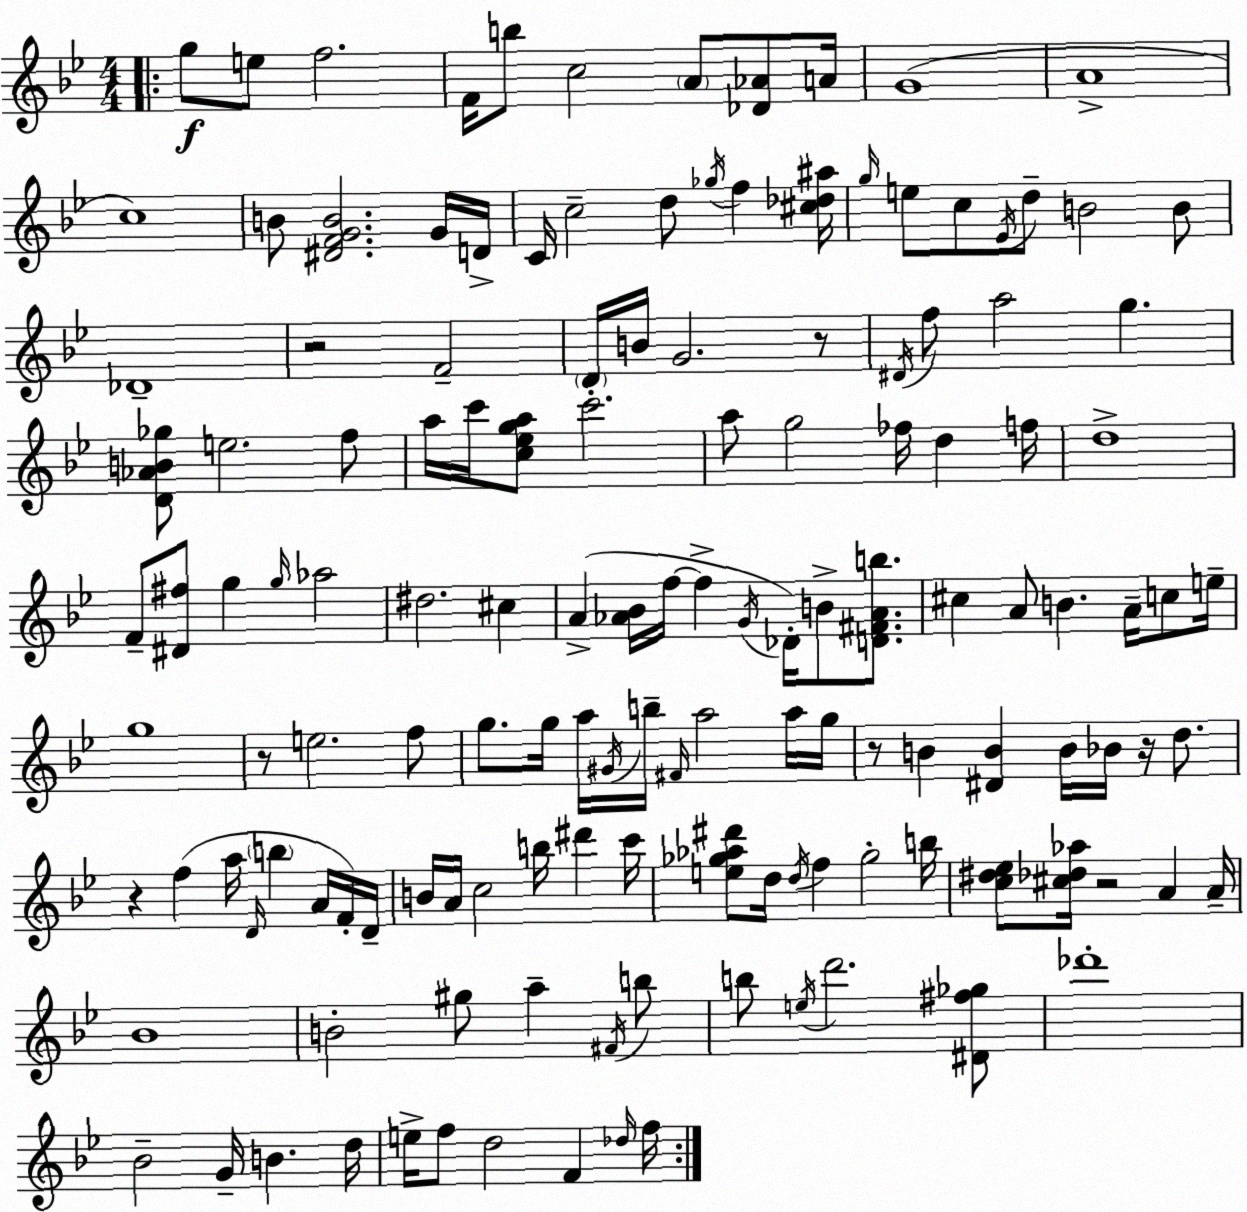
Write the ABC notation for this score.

X:1
T:
M:4/4
L:1/8
K:Bb
|: !f!g =e f6 | F/2 =b c4 A [_D_A] =A/2 | (G8 | !accent!A8 |
c8) | =B [^DFG=B]6 G/2 !accent!=D/2 | C/2 !tenuto!c4 d {/_g/2} f2 [^c_d^a]/2 | {g/2} =e c {/_E/2} !tenuto!d =B4 =B |
!tenuto!_D8 | z4 !tenuto!F4 | .D/2 =B/2 G6 z | {/^D/2} f a4 g3 |
[D_A=B_g] =e6 f | a/2 c'/2 [cega] c'6 | a g4 _f/2 d2 =f/2 | !accent!d8 |
!tenuto!F [^D^f] g2 {g/2} _a4 | ^d6 ^c2 | (!accent!A2 [_AB]/2 f/2- !accent!f2 {/G/2} ._D/2) !accent!=B [=D^F_A=b]3/2 | ^c2 A =B3 !tenuto!A/2 =c !tenuto!=e/2 |
g8 | z =e6 f | g3/2 g/2 a/2 {/^G/2} !tenuto!=b/2 {^F/2} a4 a/2 =g/2 | z =B2 [^D=B]2 =B/2 _B/2 z/2 =d3/2 |
z2 (f2 a/2 {D/2} =b2 A/2 .F/2) !tenuto!D/2 | =B/2 A/2 c4 =b/2 ^d'2 c'/2 | [=e_g_a^d'] =d/2 {/=d/2} f2 ._g4 =b/2 | [c^de] [^c_d_a]/2 z4 =A2 !tenuto!=A/2 |
B8 | .=B4 ^g !tenuto!a2 {/^F/2} =b | =b {/=e/2} d'6 [^D^f_g] | ._d'8 |
!tenuto!B4 !tenuto!G/2 =B3 d/2 | !accent!=e/2 f d4 F2 {_d/2} f/2 :|